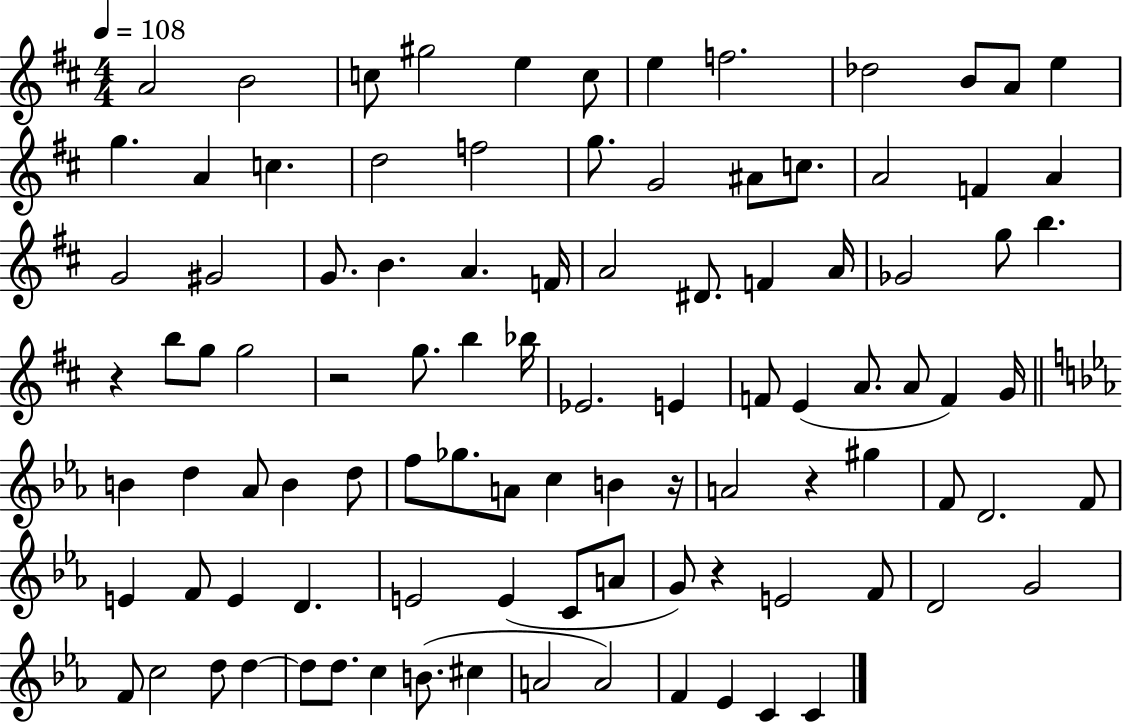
{
  \clef treble
  \numericTimeSignature
  \time 4/4
  \key d \major
  \tempo 4 = 108
  a'2 b'2 | c''8 gis''2 e''4 c''8 | e''4 f''2. | des''2 b'8 a'8 e''4 | \break g''4. a'4 c''4. | d''2 f''2 | g''8. g'2 ais'8 c''8. | a'2 f'4 a'4 | \break g'2 gis'2 | g'8. b'4. a'4. f'16 | a'2 dis'8. f'4 a'16 | ges'2 g''8 b''4. | \break r4 b''8 g''8 g''2 | r2 g''8. b''4 bes''16 | ees'2. e'4 | f'8 e'4( a'8. a'8 f'4) g'16 | \break \bar "||" \break \key c \minor b'4 d''4 aes'8 b'4 d''8 | f''8 ges''8. a'8 c''4 b'4 r16 | a'2 r4 gis''4 | f'8 d'2. f'8 | \break e'4 f'8 e'4 d'4. | e'2 e'4( c'8 a'8 | g'8) r4 e'2 f'8 | d'2 g'2 | \break f'8 c''2 d''8 d''4~ | d''8 d''8. c''4 b'8.( cis''4 | a'2 a'2) | f'4 ees'4 c'4 c'4 | \break \bar "|."
}